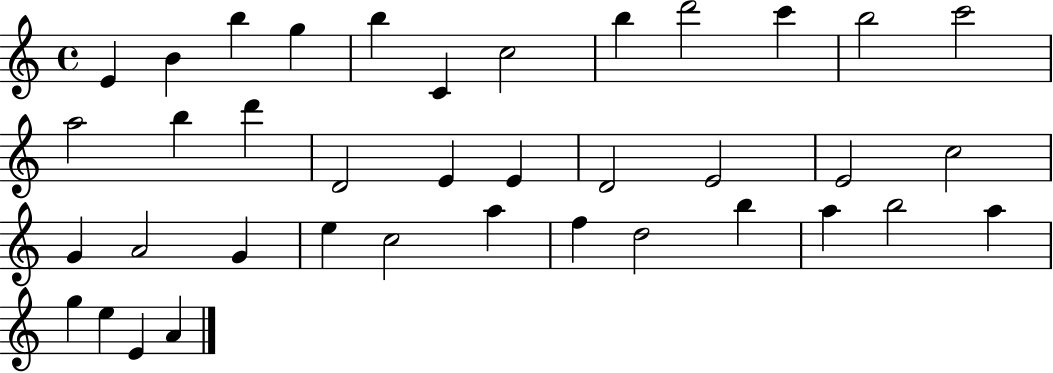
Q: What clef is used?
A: treble